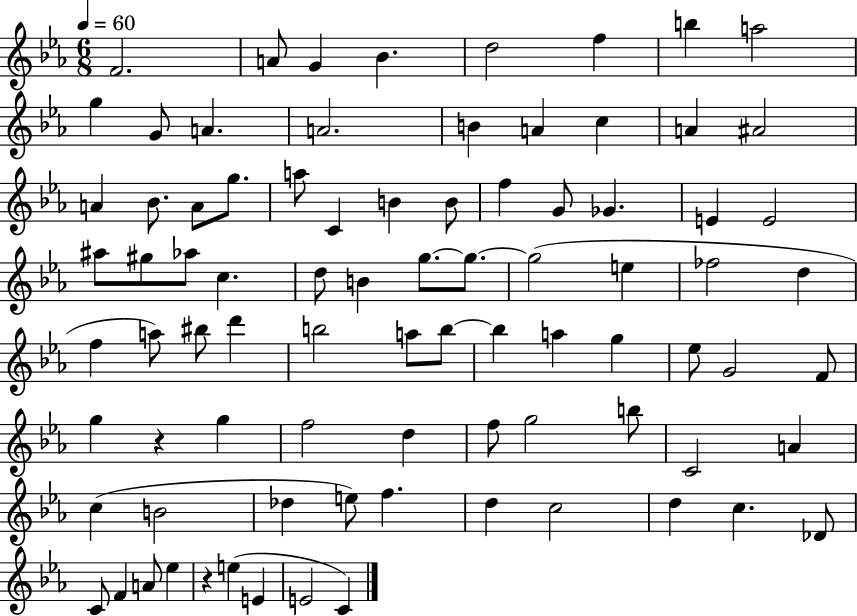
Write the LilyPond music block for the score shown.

{
  \clef treble
  \numericTimeSignature
  \time 6/8
  \key ees \major
  \tempo 4 = 60
  f'2. | a'8 g'4 bes'4. | d''2 f''4 | b''4 a''2 | \break g''4 g'8 a'4. | a'2. | b'4 a'4 c''4 | a'4 ais'2 | \break a'4 bes'8. a'8 g''8. | a''8 c'4 b'4 b'8 | f''4 g'8 ges'4. | e'4 e'2 | \break ais''8 gis''8 aes''8 c''4. | d''8 b'4 g''8.~ g''8.~ | g''2( e''4 | fes''2 d''4 | \break f''4 a''8) bis''8 d'''4 | b''2 a''8 b''8~ | b''4 a''4 g''4 | ees''8 g'2 f'8 | \break g''4 r4 g''4 | f''2 d''4 | f''8 g''2 b''8 | c'2 a'4 | \break c''4( b'2 | des''4 e''8) f''4. | d''4 c''2 | d''4 c''4. des'8 | \break c'8 f'4 a'8 ees''4 | r4 e''4( e'4 | e'2 c'4) | \bar "|."
}